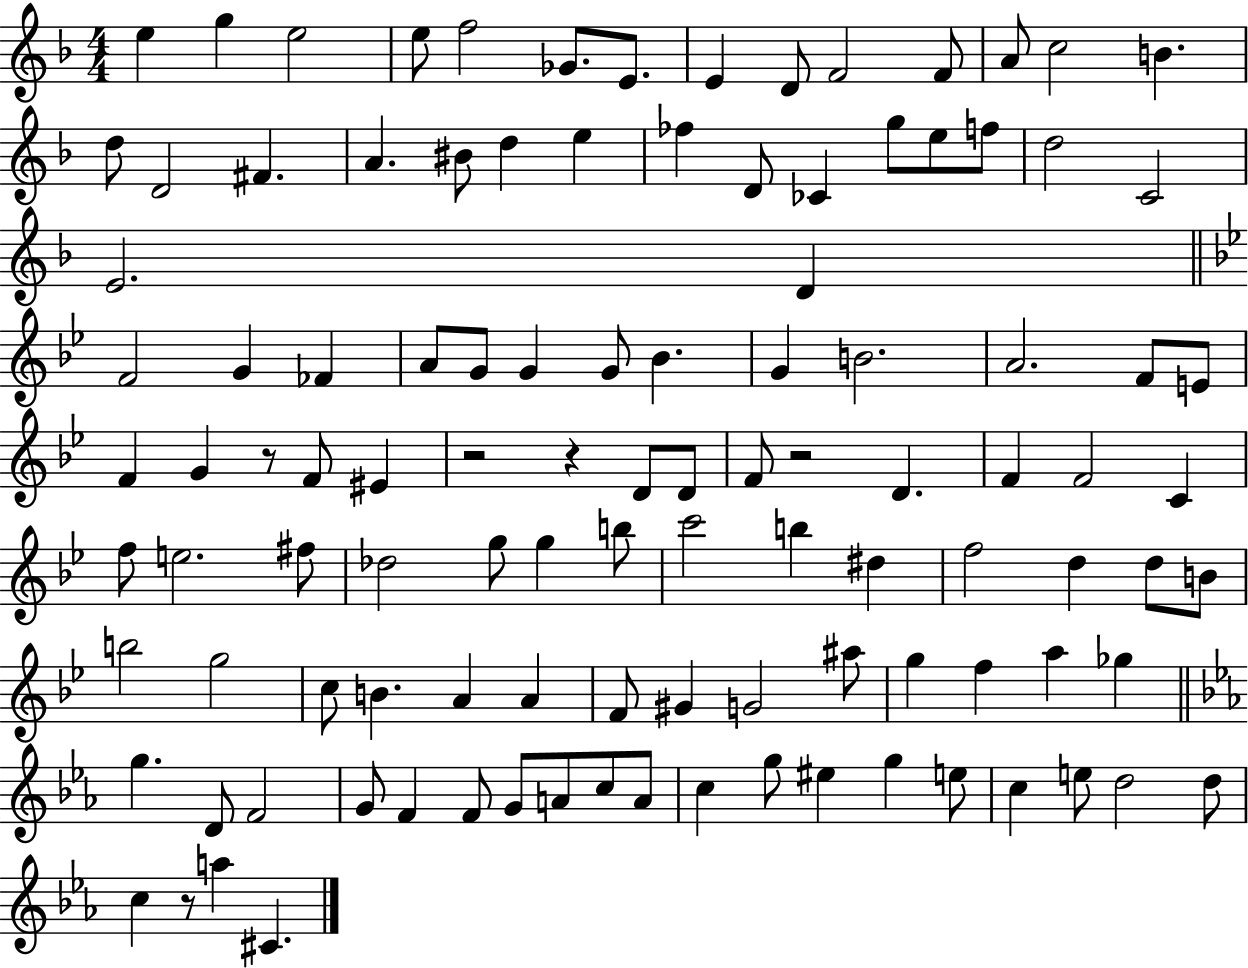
{
  \clef treble
  \numericTimeSignature
  \time 4/4
  \key f \major
  e''4 g''4 e''2 | e''8 f''2 ges'8. e'8. | e'4 d'8 f'2 f'8 | a'8 c''2 b'4. | \break d''8 d'2 fis'4. | a'4. bis'8 d''4 e''4 | fes''4 d'8 ces'4 g''8 e''8 f''8 | d''2 c'2 | \break e'2. d'4 | \bar "||" \break \key bes \major f'2 g'4 fes'4 | a'8 g'8 g'4 g'8 bes'4. | g'4 b'2. | a'2. f'8 e'8 | \break f'4 g'4 r8 f'8 eis'4 | r2 r4 d'8 d'8 | f'8 r2 d'4. | f'4 f'2 c'4 | \break f''8 e''2. fis''8 | des''2 g''8 g''4 b''8 | c'''2 b''4 dis''4 | f''2 d''4 d''8 b'8 | \break b''2 g''2 | c''8 b'4. a'4 a'4 | f'8 gis'4 g'2 ais''8 | g''4 f''4 a''4 ges''4 | \break \bar "||" \break \key ees \major g''4. d'8 f'2 | g'8 f'4 f'8 g'8 a'8 c''8 a'8 | c''4 g''8 eis''4 g''4 e''8 | c''4 e''8 d''2 d''8 | \break c''4 r8 a''4 cis'4. | \bar "|."
}